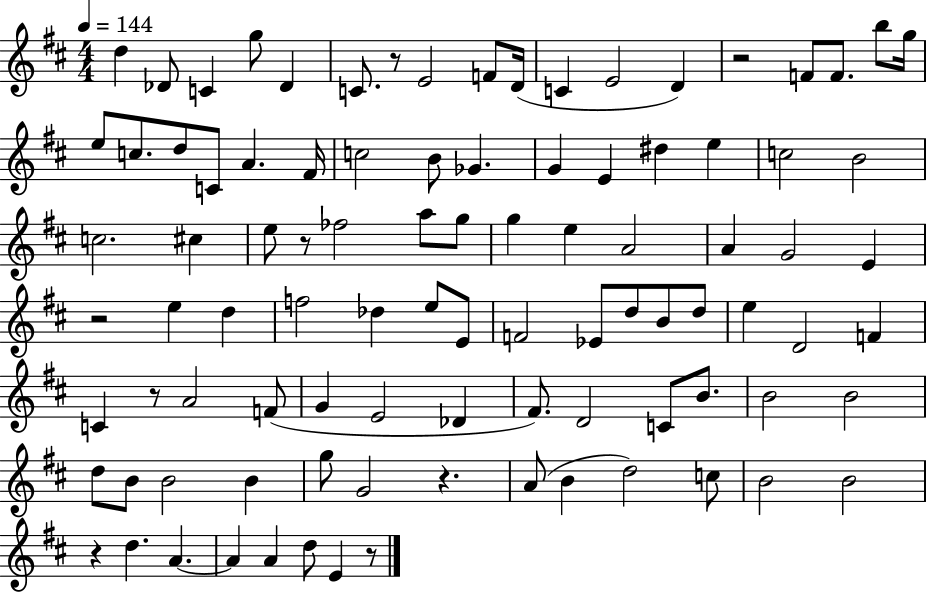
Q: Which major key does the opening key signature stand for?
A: D major